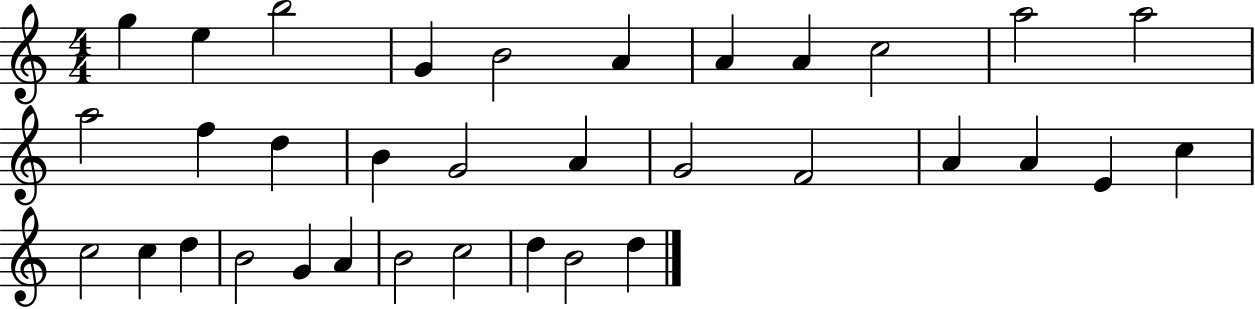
{
  \clef treble
  \numericTimeSignature
  \time 4/4
  \key c \major
  g''4 e''4 b''2 | g'4 b'2 a'4 | a'4 a'4 c''2 | a''2 a''2 | \break a''2 f''4 d''4 | b'4 g'2 a'4 | g'2 f'2 | a'4 a'4 e'4 c''4 | \break c''2 c''4 d''4 | b'2 g'4 a'4 | b'2 c''2 | d''4 b'2 d''4 | \break \bar "|."
}